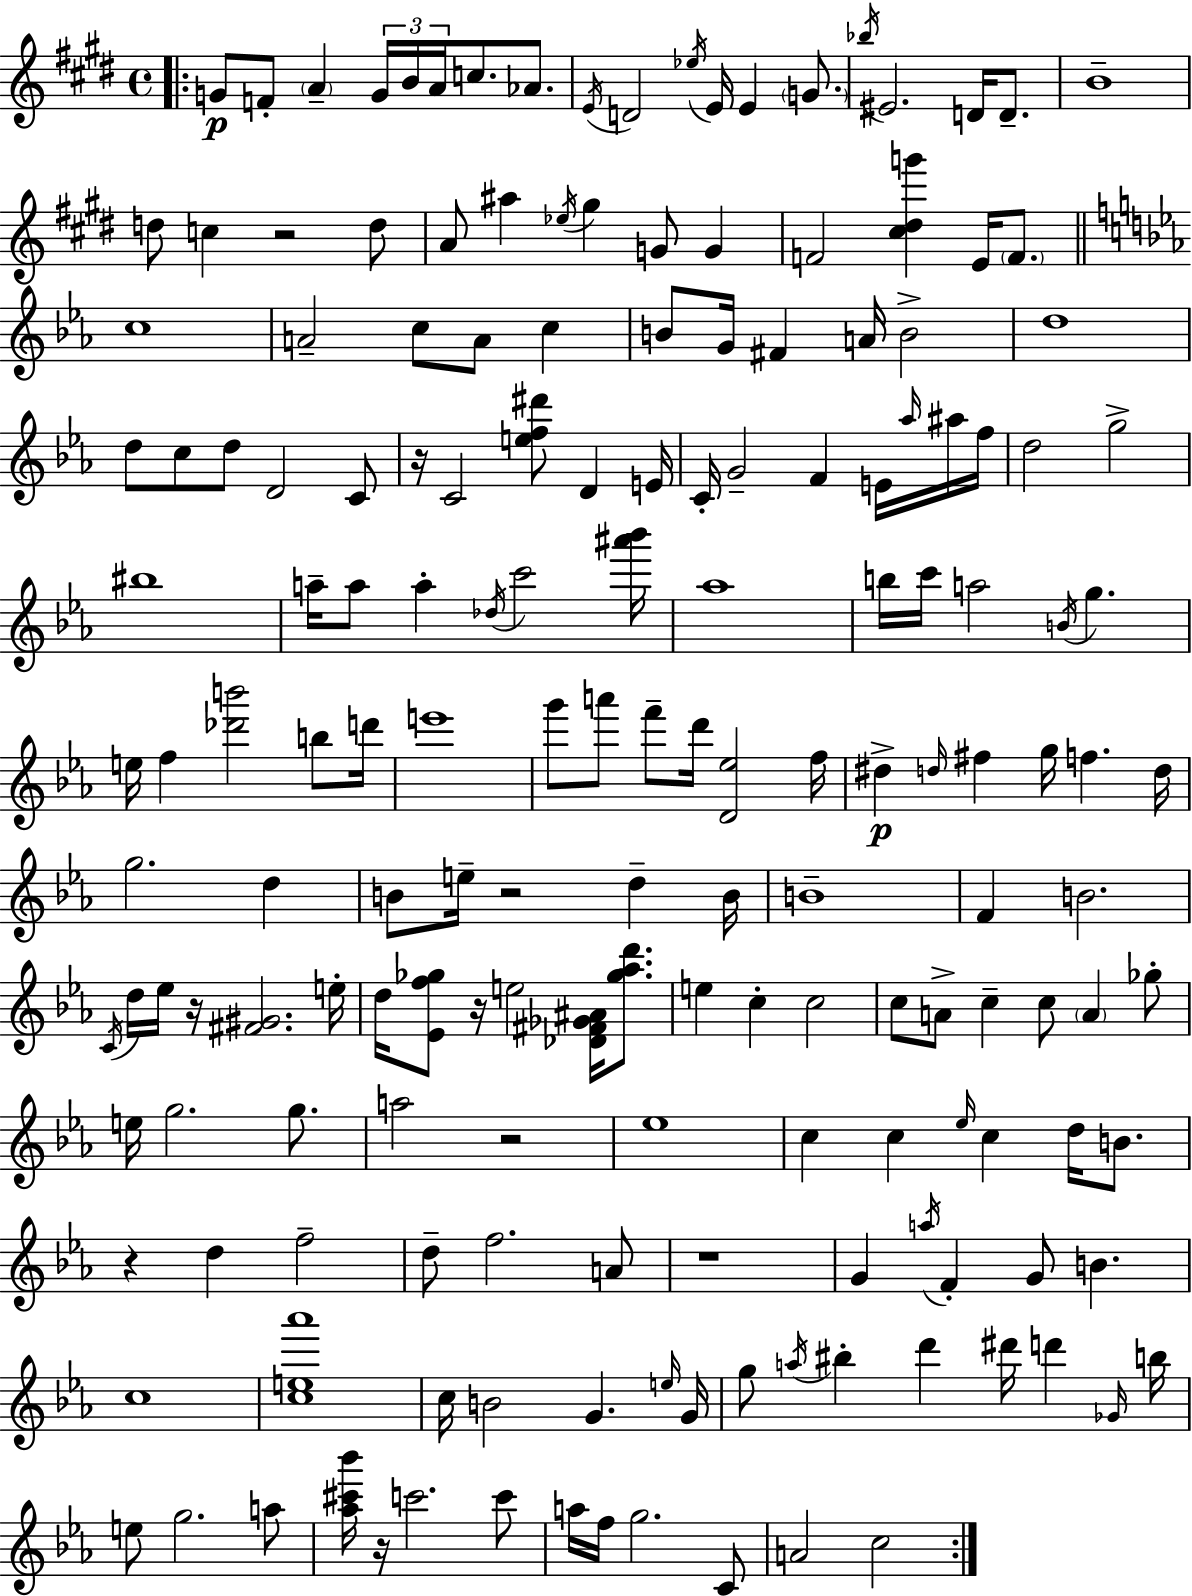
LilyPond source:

{
  \clef treble
  \time 4/4
  \defaultTimeSignature
  \key e \major
  \repeat volta 2 { \bar ".|:" g'8\p f'8-. \parenthesize a'4-- \tuplet 3/2 { g'16 b'16 a'16 } c''8. aes'8. | \acciaccatura { e'16 } d'2 \acciaccatura { ees''16 } e'16 e'4 \parenthesize g'8. | \acciaccatura { bes''16 } eis'2. d'16 d'8.-- | b'1-- | \break d''8 c''4 r2 d''8 | a'8 ais''4 \acciaccatura { ees''16 } gis''4 g'8 g'4 | f'2 <cis'' dis'' g'''>4 e'16 \parenthesize f'8. | \bar "||" \break \key ees \major c''1 | a'2-- c''8 a'8 c''4 | b'8 g'16 fis'4 a'16 b'2-> | d''1 | \break d''8 c''8 d''8 d'2 c'8 | r16 c'2 <e'' f'' dis'''>8 d'4 e'16 | c'16-. g'2-- f'4 e'16 \grace { aes''16 } ais''16 f''16 | d''2 g''2-> | \break bis''1 | a''16-- a''8 a''4-. \acciaccatura { des''16 } c'''2 <ais''' bes'''>16 | aes''1 | b''16 c'''16 a''2 \acciaccatura { b'16 } g''4. | \break e''16 f''4 <des''' b'''>2 b''8 d'''16 | e'''1 | g'''8 a'''8 f'''8-- d'''16 <d' ees''>2 f''16 | dis''4->\p \grace { d''16 } fis''4 g''16 f''4. d''16 | \break g''2. d''4 | b'8 e''16-- r2 d''4-- b'16 | b'1-- | f'4 b'2. | \break \acciaccatura { c'16 } d''16 ees''16 r16 <fis' gis'>2. e''16-. | d''16 <ees' f'' ges''>8 r16 e''2 <des' fis' ges' ais'>16 <ges'' aes'' d'''>8. | e''4 c''4-. c''2 | c''8 a'8-> c''4-- c''8 \parenthesize a'4 ges''8-. | \break e''16 g''2. g''8. | a''2 r2 | ees''1 | c''4 c''4 \grace { ees''16 } c''4 d''16 b'8. | \break r4 d''4 f''2-- | d''8-- f''2. a'8 | r1 | g'4 \acciaccatura { a''16 } f'4-. g'8 b'4. | \break c''1 | <c'' e'' aes'''>1 | c''16 b'2 g'4. \grace { e''16 } g'16 | g''8 \acciaccatura { a''16 } bis''4-. d'''4 dis'''16 d'''4 \grace { ges'16 } b''16 | \break e''8 g''2. a''8 | <aes'' cis''' bes'''>16 r16 c'''2. c'''8 | a''16 f''16 g''2. c'8 | a'2 c''2 | \break }
}